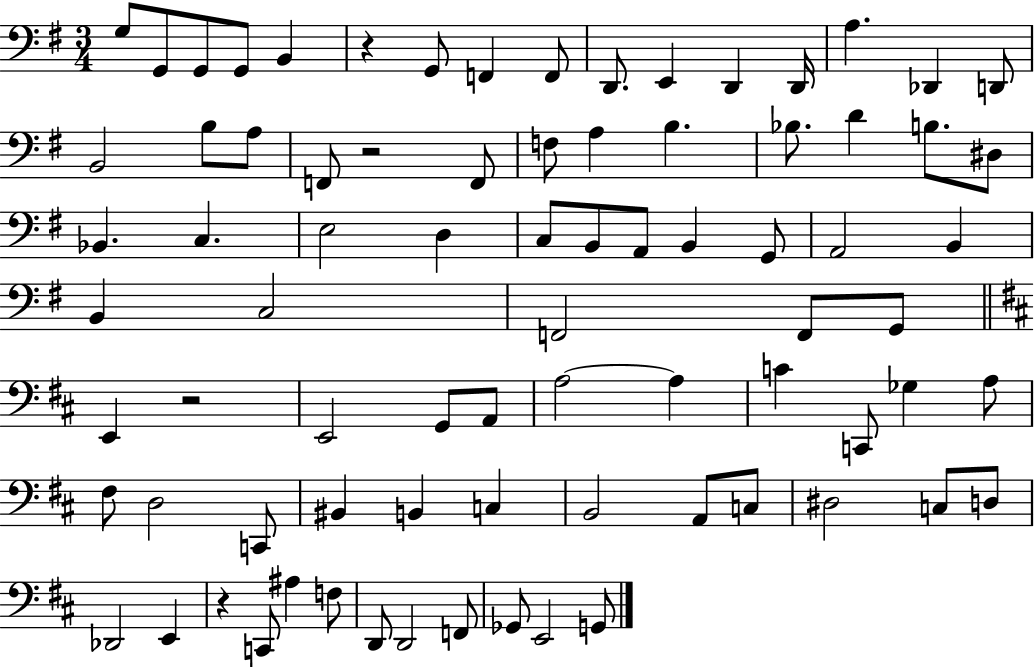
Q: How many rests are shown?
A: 4